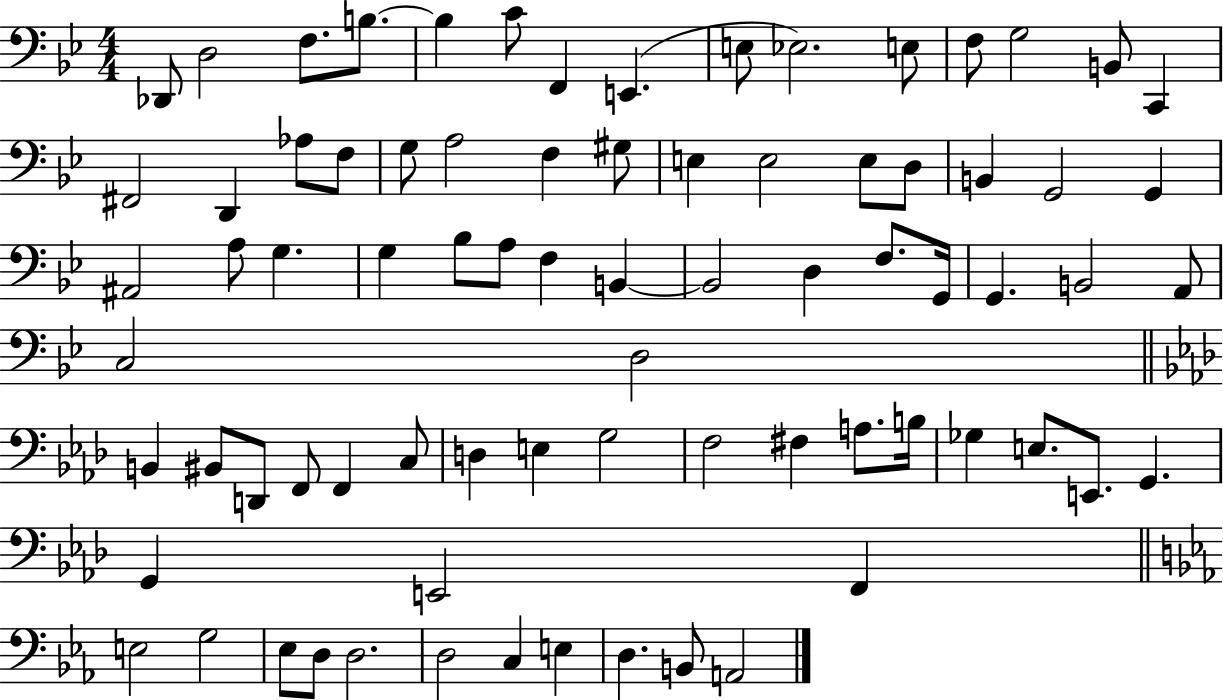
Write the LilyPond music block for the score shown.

{
  \clef bass
  \numericTimeSignature
  \time 4/4
  \key bes \major
  des,8 d2 f8. b8.~ | b4 c'8 f,4 e,4.( | e8 ees2.) e8 | f8 g2 b,8 c,4 | \break fis,2 d,4 aes8 f8 | g8 a2 f4 gis8 | e4 e2 e8 d8 | b,4 g,2 g,4 | \break ais,2 a8 g4. | g4 bes8 a8 f4 b,4~ | b,2 d4 f8. g,16 | g,4. b,2 a,8 | \break c2 d2 | \bar "||" \break \key aes \major b,4 bis,8 d,8 f,8 f,4 c8 | d4 e4 g2 | f2 fis4 a8. b16 | ges4 e8. e,8. g,4. | \break g,4 e,2 f,4 | \bar "||" \break \key ees \major e2 g2 | ees8 d8 d2. | d2 c4 e4 | d4. b,8 a,2 | \break \bar "|."
}